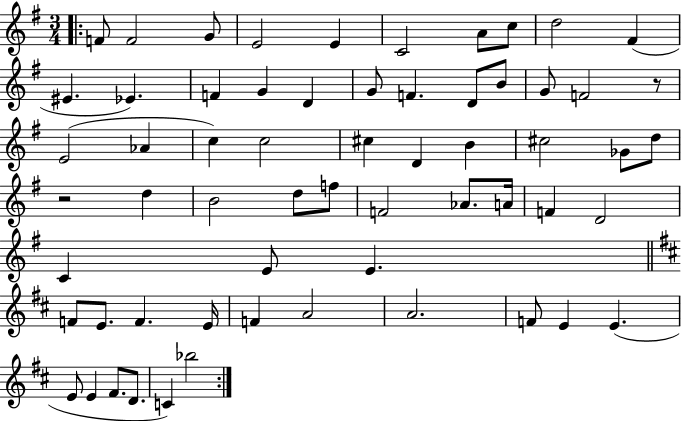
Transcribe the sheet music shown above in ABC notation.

X:1
T:
M:3/4
L:1/8
K:G
|: =F =F4 G | E4 E2 | C4 A c | d4 (F2 |
^E3 _E3) | =F2 G2 D2 | G =F3 D B | G =F4 z |
(E4 _A2 | c2) c4 | ^c2 D2 B2 | ^c4 _G d |
z4 d2 | B4 d =f | =F4 _A3/2 =A/2 | =F2 D4 |
C2 E E3 ||
K:Bm
=F E3/2 =F3 E/2 | =F2 A4 | A6 | =F E2 (E3 |
E E2 F3/2 D3/2 | =C2) _b4 :|